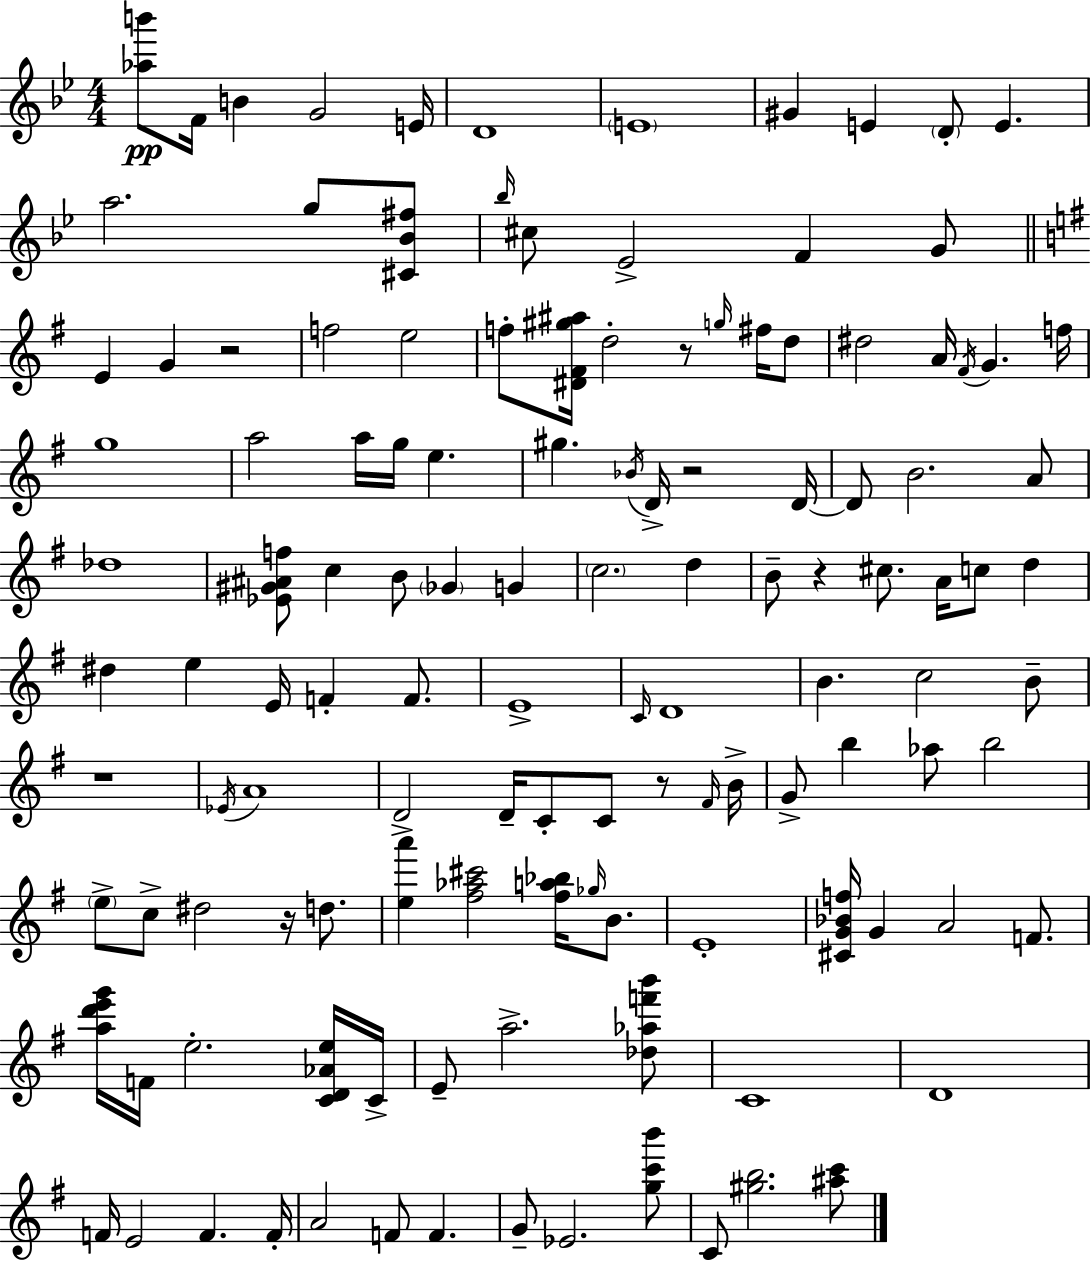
[Ab5,B6]/e F4/s B4/q G4/h E4/s D4/w E4/w G#4/q E4/q D4/e E4/q. A5/h. G5/e [C#4,Bb4,F#5]/e {Bb5/s} C#5/e Eb4/h F4/q G4/e E4/q G4/q R/h F5/h E5/h F5/e [D#4,F#4,G#5,A#5]/s D5/h R/e {G5/s} F#5/s D5/e D#5/h A4/s {F#4/s} G4/q. F5/s G5/w A5/h A5/s G5/s E5/q. G#5/q. {Bb4/s} D4/s R/h D4/s D4/e B4/h. A4/e Db5/w [Eb4,G#4,A#4,F5]/e C5/q B4/e Gb4/q G4/q C5/h. D5/q B4/e R/q C#5/e. A4/s C5/e D5/q D#5/q E5/q E4/s F4/q F4/e. E4/w {C4/s} D4/w B4/q. C5/h B4/e R/w {Eb4/s} A4/w D4/h D4/s C4/e C4/e R/e {F#4/s} B4/s G4/e B5/q Ab5/e B5/h E5/e C5/e D#5/h R/s D5/e. [E5,A6]/q [F#5,Ab5,C#6]/h [F#5,A5,Bb5]/s {Gb5/s} B4/e. E4/w [C#4,G4,Bb4,F5]/s G4/q A4/h F4/e. [A5,D6,E6,G6]/s F4/s E5/h. [C4,D4,Ab4,E5]/s C4/s E4/e A5/h. [Db5,Ab5,F6,B6]/e C4/w D4/w F4/s E4/h F4/q. F4/s A4/h F4/e F4/q. G4/e Eb4/h. [G5,C6,B6]/e C4/e [G#5,B5]/h. [A#5,C6]/e